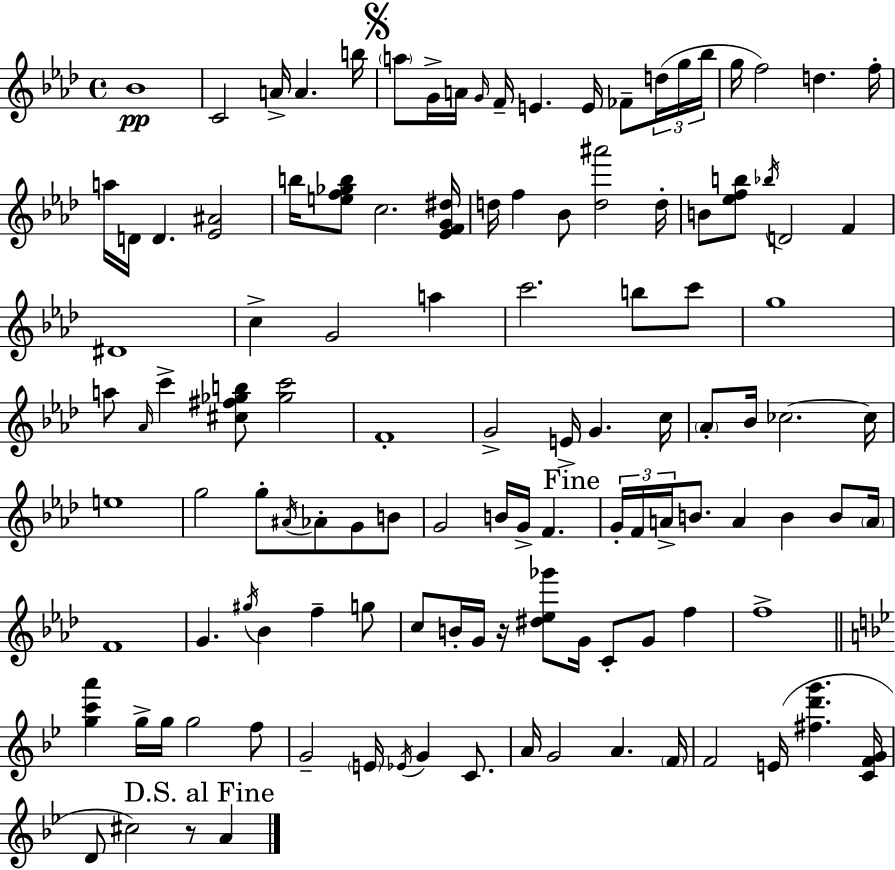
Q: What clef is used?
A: treble